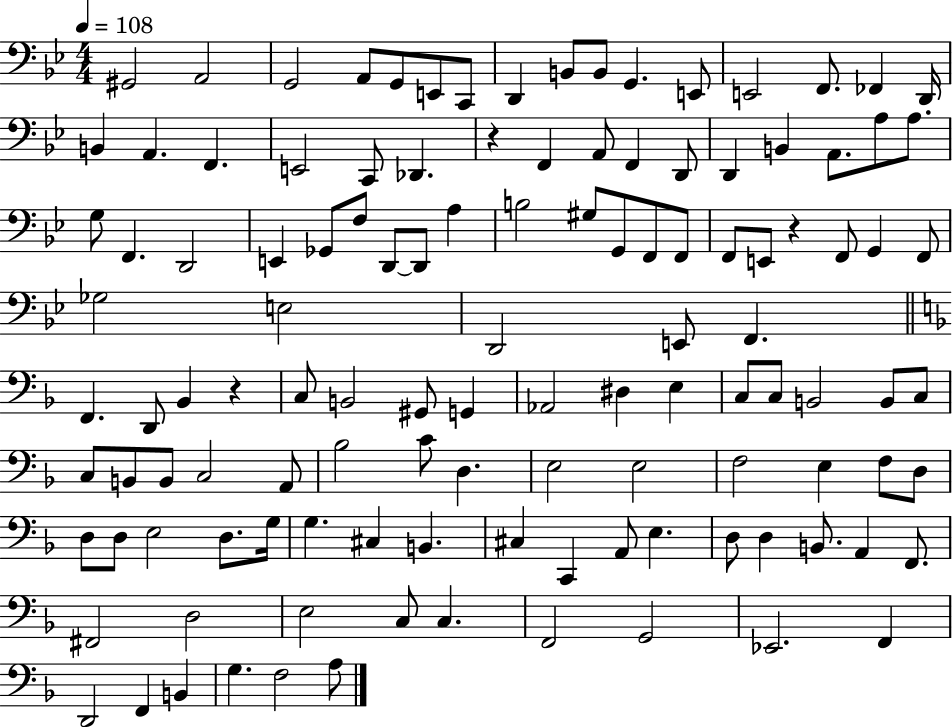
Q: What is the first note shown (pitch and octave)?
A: G#2